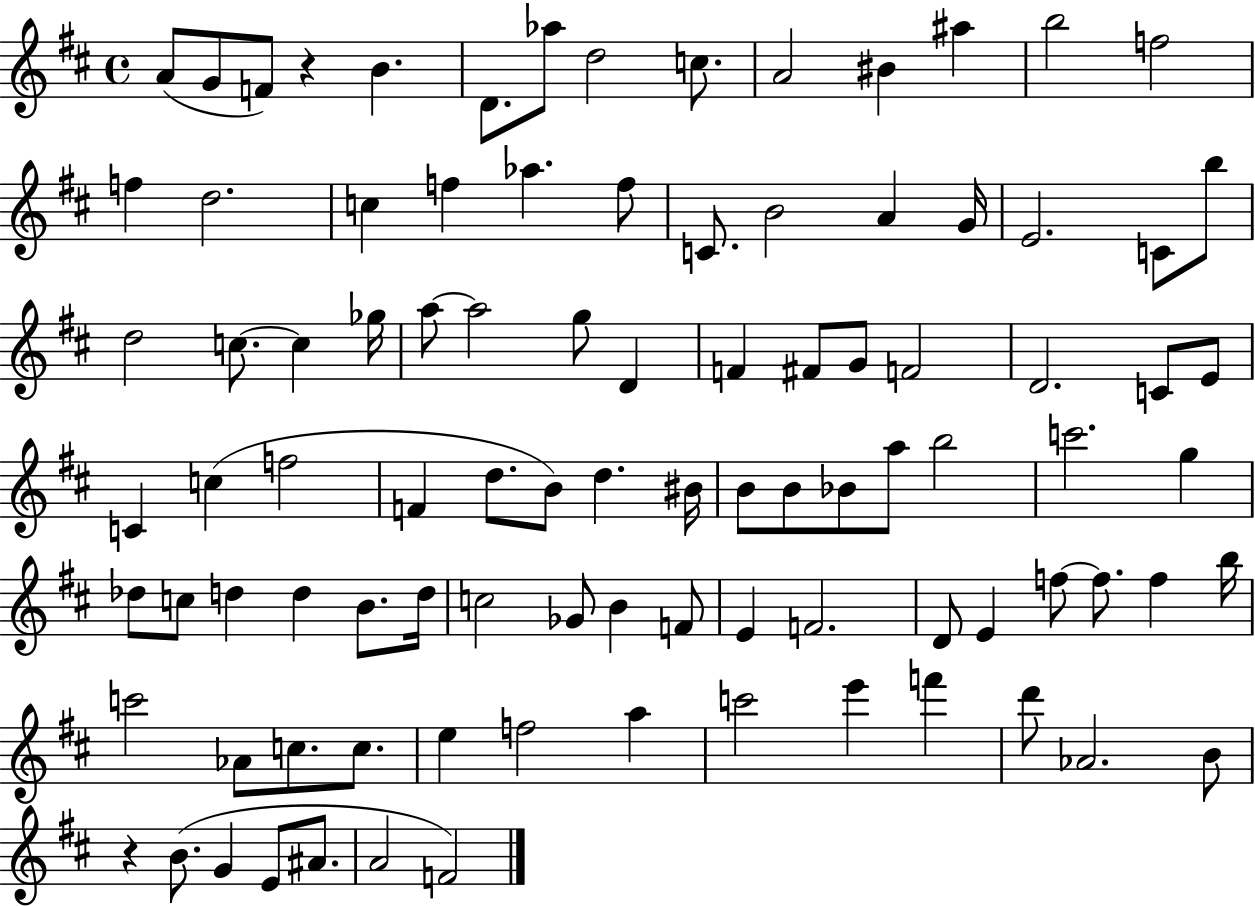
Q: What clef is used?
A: treble